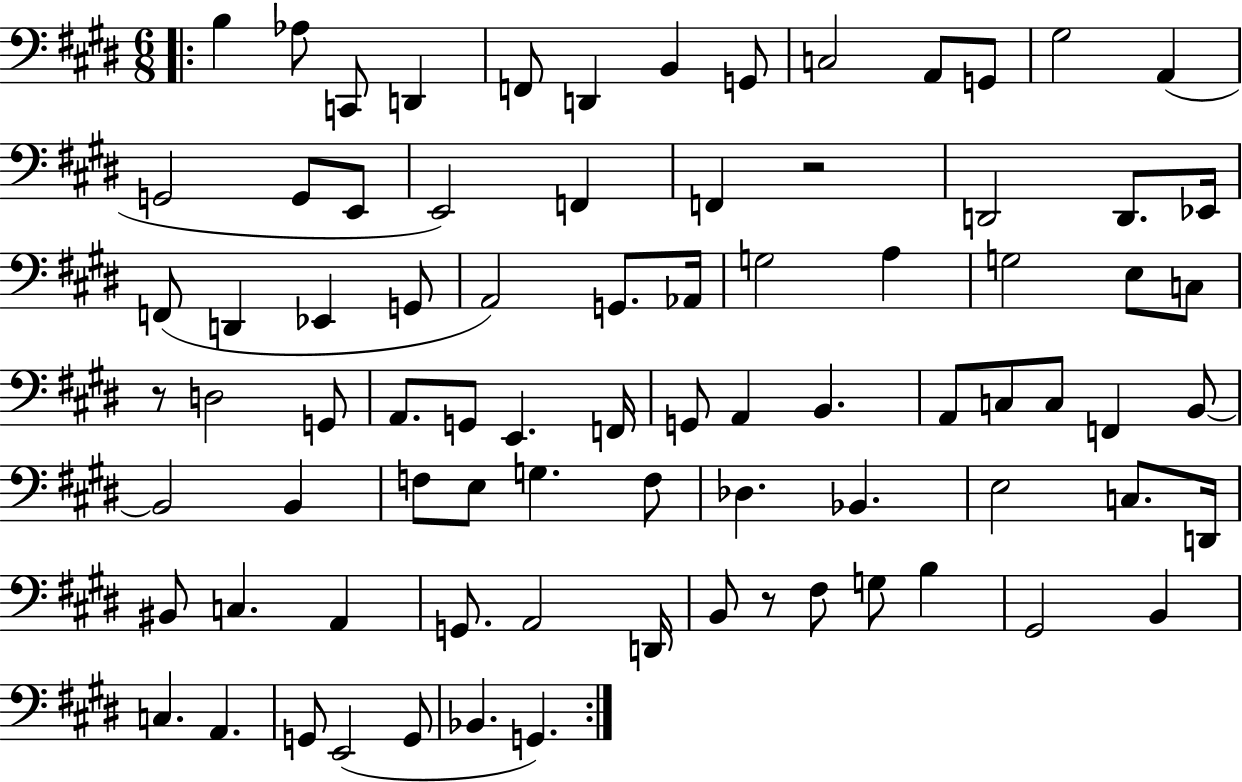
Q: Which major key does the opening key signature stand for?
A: E major